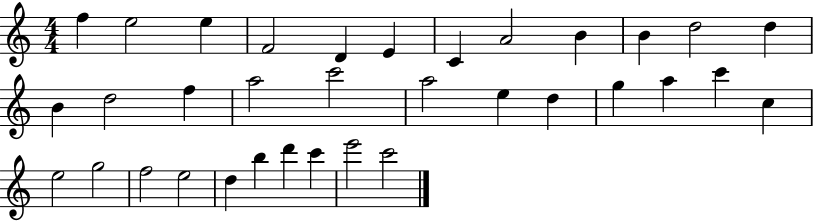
F5/q E5/h E5/q F4/h D4/q E4/q C4/q A4/h B4/q B4/q D5/h D5/q B4/q D5/h F5/q A5/h C6/h A5/h E5/q D5/q G5/q A5/q C6/q C5/q E5/h G5/h F5/h E5/h D5/q B5/q D6/q C6/q E6/h C6/h